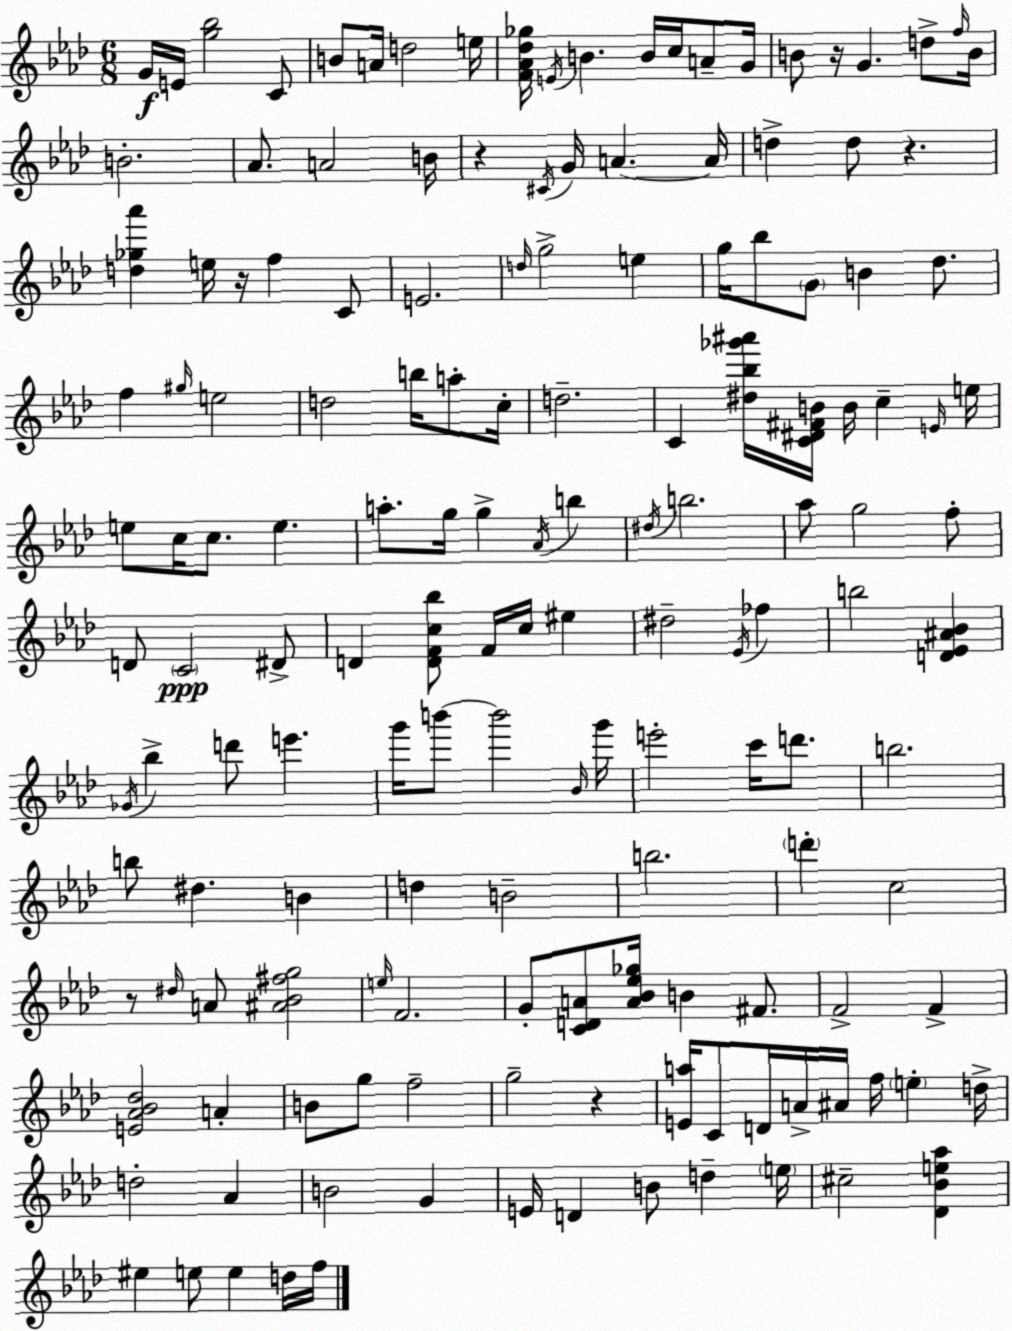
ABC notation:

X:1
T:
M:6/8
L:1/8
K:Fm
!f!G/2 =E/2 [gb]4 C | =B =A/2 =d4 =e/2 | [FAd_g]/2 {/=E/2} =B3 =B/2 c/2 !tenuto!=A =G/2 | =B z/2 G3 !accent!=d {f/2} =B/2 |
.=B6 | A3/2 =A4 =B/2 | z2 {/^C/2} G/2 =A3- =A/2 | !accent!=d2 =d z3 |
[=d_ga']2 =e/2 z/2 f2 C | =E6 | {=d/2} !accent!g4 =e2 | g/2 b G =B2 d3/2 |
f2 {^g/2} =e4 | =d4 =b/2 .=a .c/2 | !tenuto!=d6 | C2 [^db_g'^a']/2 [C^D^F=B]/2 =B/2 !tenuto!c2 {=E/2} =e/2 |
=e c/2 c3/2 =e3 | .=a3/2 g/2 !accent!g2 {/_A/2} =b2 | {/^d/2} =b6 | a g4 .f |
=D !ppp!C4 !accent!^D | =D2 [=DFcb] F/2 c/2 ^e2 | !tenuto!^d4 {/E/2} _f2 | =b4 [=DE^A_B]2 |
{/_G/2} !accent!b2 =d' =e'3 | g'/2 =b'- =b'4 {_B/2} g'/2 | .=e'4 c'/2 =d'3/2 | =b6 |
=b ^d3 =B2 | =d2 !tenuto!=B4 | =b6 | .=d'2 c4 |
z {^d/2} =A [^AB^fg]4 | {=e/2} F6 | .G [C=D=A] [=ABe_g]/2 =B2 ^F3/2 | !accent!F4 !accent!F2 |
[=EABd]4 .=A2 | =B g !tenuto!f4 | !tenuto!g4 z2 | [=E=a]/2 C =D/2 !accent!=A/2 ^A/2 f/2 .=e2 !accent!=d/2 |
.=d4 A2 | =B4 G2 | =E/2 =D2 =B !tenuto!=d2 =e/2 | !tenuto!^c4 [DB=ea]2 |
^e2 =e =e2 =d/2 f/2 |]